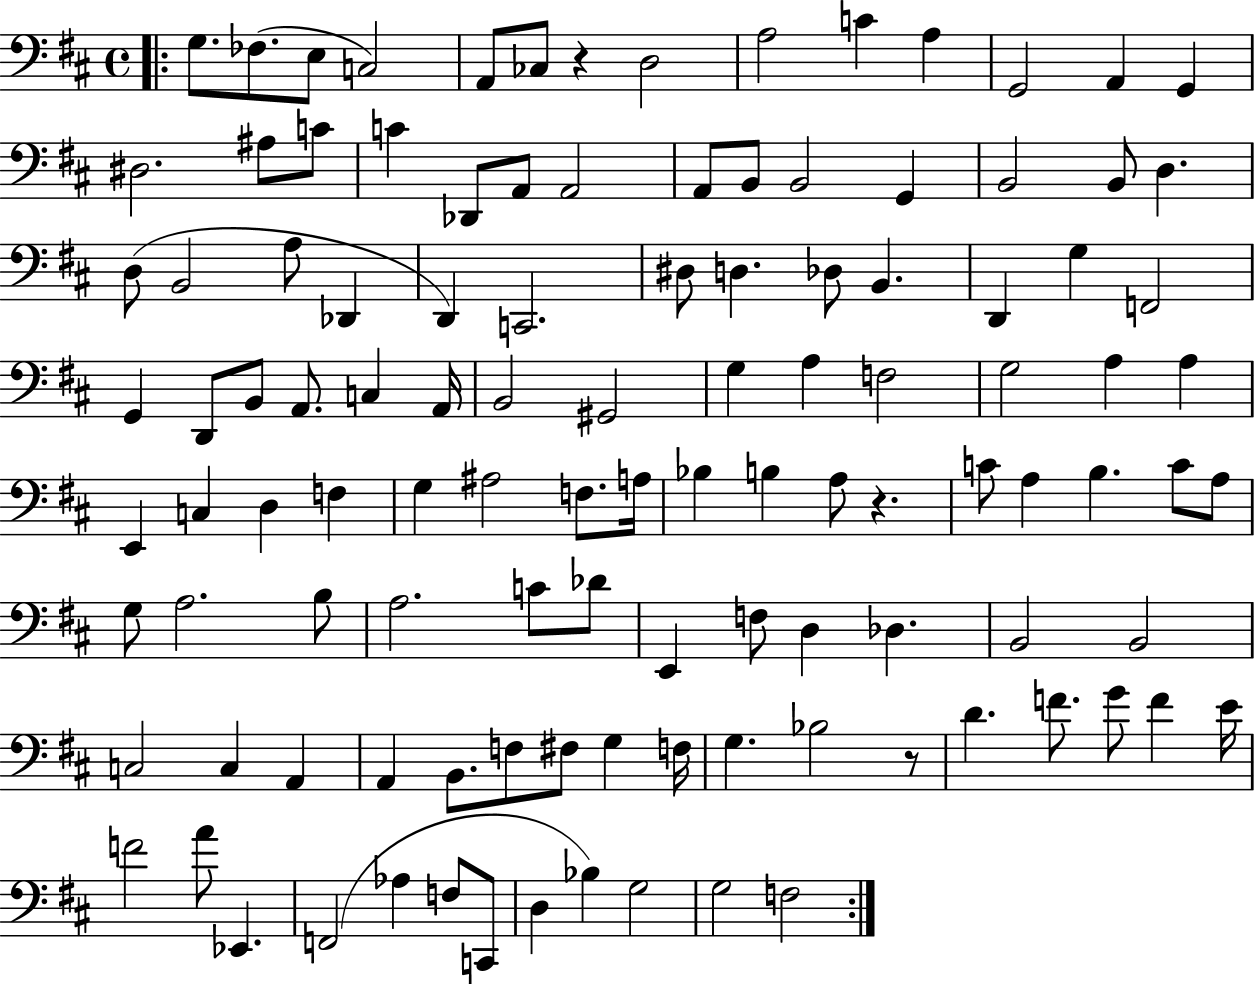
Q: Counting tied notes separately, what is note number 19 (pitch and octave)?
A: A2